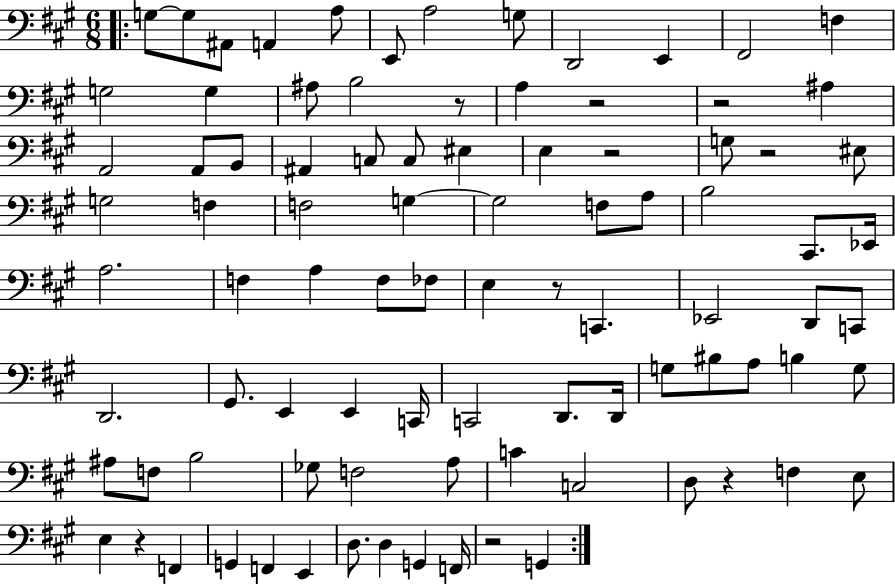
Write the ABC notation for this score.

X:1
T:
M:6/8
L:1/8
K:A clef=bass
|: =G,- =G, ^A,, =A,,2 =A, | E,, A,4 =G, | D,,4 E,,2 | F,,4 =F,2 |
=G,4 =G,2 | ^A, B,4 z | A,2 z4 | z4 ^A,2 |
A,,4 A,, B,, | ^A,,2 =C, =C, ^E,2 | E,2 z4 | =G, z4 ^E, |
=G,4 =F,2 | =F,4 =G,2- | =G,4 =F, A, | B,4 C,,3/2 _E,,/2 |
A,6 | =F,2 A,2 =F, _F, | E,2 z =C,,3 | _E,,4 D,, =C,, |
D,,6 | G,,3/2 E,,2 E,,2 =C,,/2 | =C,,4 D,,3/2 D,,/2 | =G, ^B, A, =B,2 =G, |
^A, =F, B,4 | _G, =F,4 A, | =C2 =C,4 | D, z2 =F,2 E, |
E,2 z2 =F,,2 | =G,,2 =F,,2 E,,2 | D,3/2 D,2 =G,,2 =F,,/2 | z4 =G,,2 :|